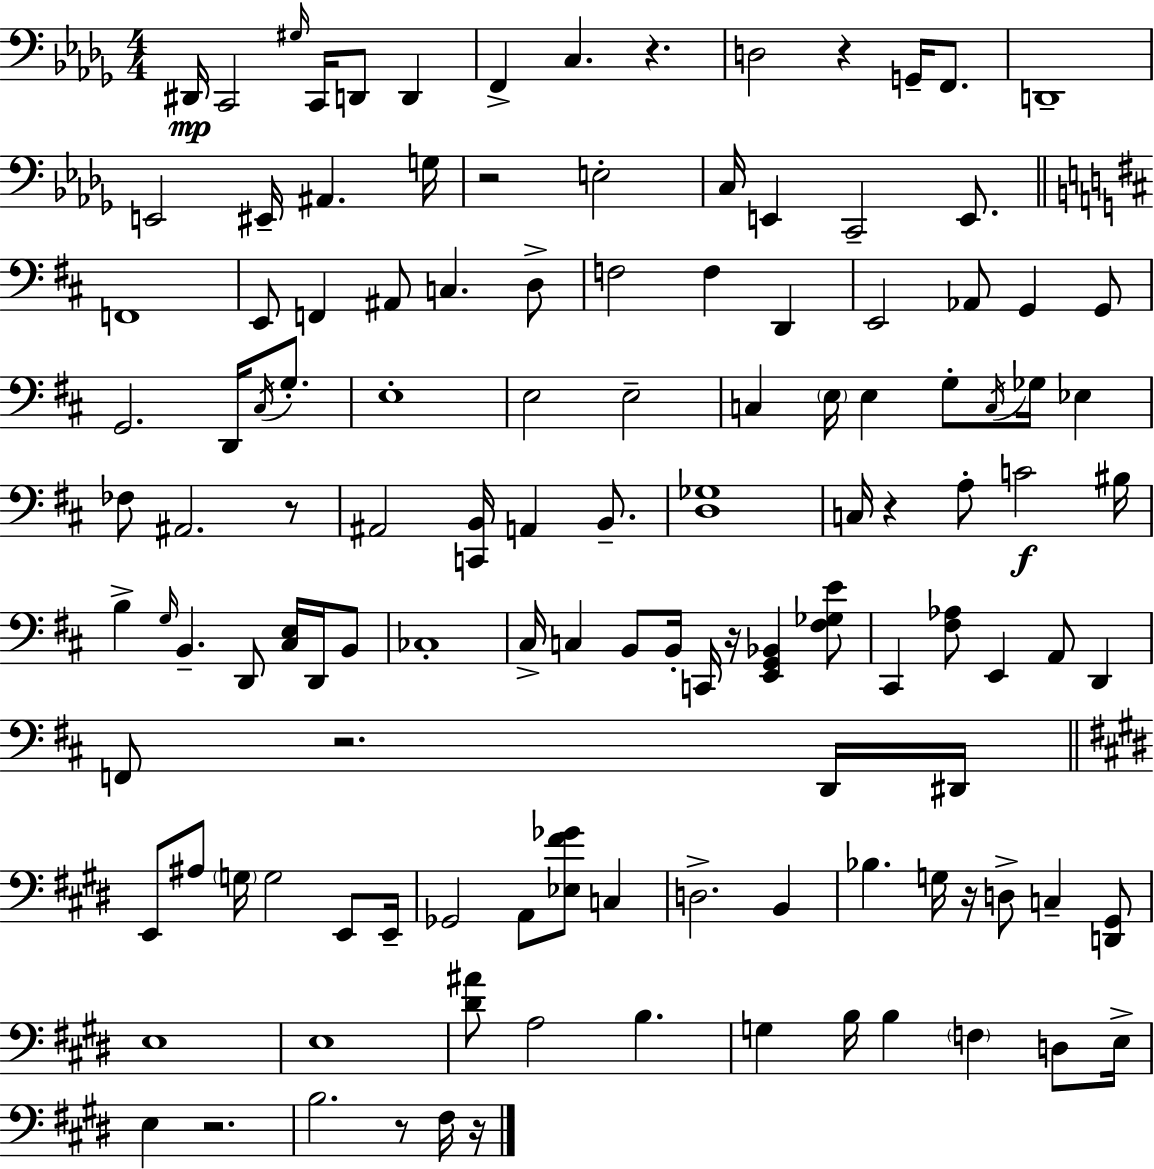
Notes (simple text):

D#2/s C2/h {G#3/s} C2/s D2/e D2/q F2/q C3/q. R/q. D3/h R/q G2/s F2/e. D2/w E2/h E#2/s A#2/q. G3/s R/h E3/h C3/s E2/q C2/h E2/e. F2/w E2/e F2/q A#2/e C3/q. D3/e F3/h F3/q D2/q E2/h Ab2/e G2/q G2/e G2/h. D2/s {C#3/s} G3/e. E3/w E3/h E3/h C3/q E3/s E3/q G3/e {C3/s} Gb3/s Eb3/q Fb3/e A#2/h. R/e A#2/h [C2,B2]/s A2/q B2/e. [D3,Gb3]/w C3/s R/q A3/e C4/h B#3/s B3/q {G3/s} B2/q. D2/e [C#3,E3]/s D2/s B2/e Cb3/w C#3/s C3/q B2/e B2/s C2/s R/s [E2,G2,Bb2]/q [F#3,Gb3,E4]/e C#2/q [F#3,Ab3]/e E2/q A2/e D2/q F2/e R/h. D2/s D#2/s E2/e A#3/e G3/s G3/h E2/e E2/s Gb2/h A2/e [Eb3,F#4,Gb4]/e C3/q D3/h. B2/q Bb3/q. G3/s R/s D3/e C3/q [D2,G#2]/e E3/w E3/w [D#4,A#4]/e A3/h B3/q. G3/q B3/s B3/q F3/q D3/e E3/s E3/q R/h. B3/h. R/e F#3/s R/s